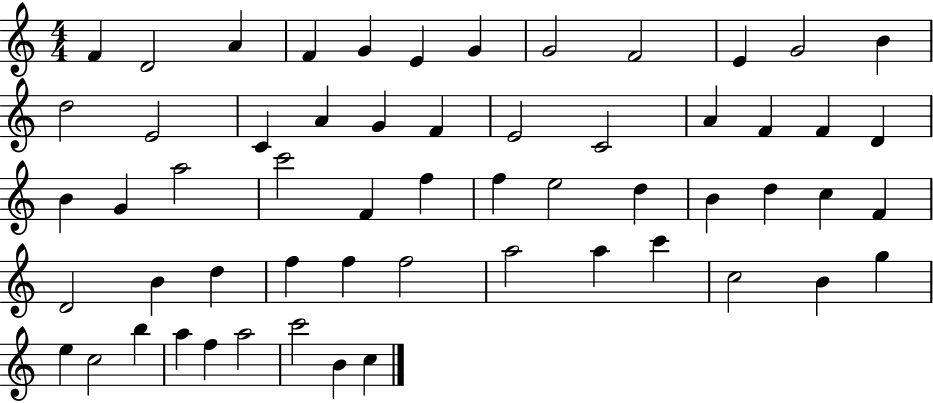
F4/q D4/h A4/q F4/q G4/q E4/q G4/q G4/h F4/h E4/q G4/h B4/q D5/h E4/h C4/q A4/q G4/q F4/q E4/h C4/h A4/q F4/q F4/q D4/q B4/q G4/q A5/h C6/h F4/q F5/q F5/q E5/h D5/q B4/q D5/q C5/q F4/q D4/h B4/q D5/q F5/q F5/q F5/h A5/h A5/q C6/q C5/h B4/q G5/q E5/q C5/h B5/q A5/q F5/q A5/h C6/h B4/q C5/q